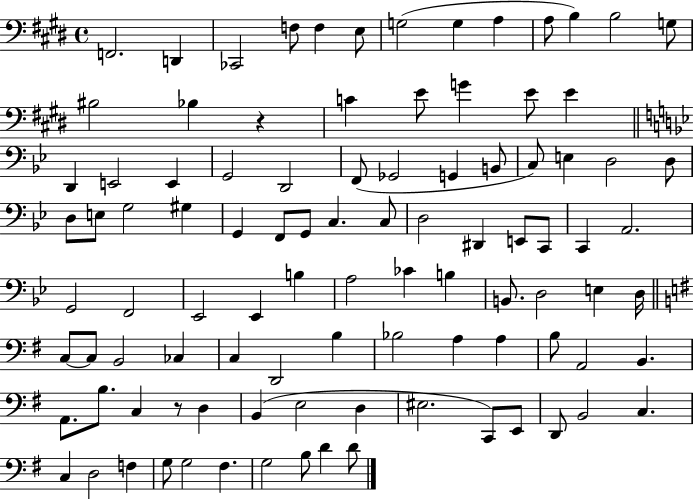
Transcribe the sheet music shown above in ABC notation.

X:1
T:
M:C
L:1/8
K:E clef=bass
=F,,6 =D,,2 | _C,,4 =F, =F,2 E, | (=G,4 =G,2 A,2 | A, B,2) B,4 =G, |
^B,4 _B,2 z2 | =C2 E =G2 E E2 ||
K:Gm clef=bass
D,,2 =E,,4 =E,,2 | G,,4 D,,4 | (F,, _G,,4 =G,,2 =B,, | C,) =E,2 D,4 D, |
D, =E, G,4 ^G,2 | G,,2 F,, G,, C,3 C, | D,4 ^D,,2 =E,, C,, | C,,2 A,,6 |
G,,4 F,,4 | E,,4 E,,2 =B,2 | A,4 _C2 =B,2 | =B,,3/2 D,4 =E,2 D,/2 ||
K:G clef=bass
C,- C, B,,4 _C,2 | C,2 D,,4 B,2 | _B,4 A,2 A,2 | B, A,,4 B,,3 |
A,,3/2 B,3/2 C,2 z D,2 | (B,,2 E,4 D,2 | ^E,6 C,,) =E,, | D,, B,,4 C,3 |
C,2 D,4 =F,2 | G, G,4 F,3 | G,4 B, D2 D |]